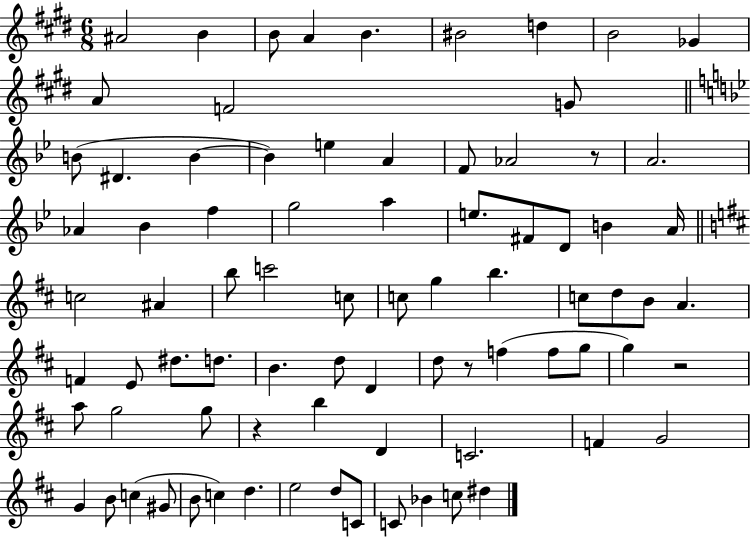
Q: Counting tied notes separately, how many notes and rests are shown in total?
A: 81